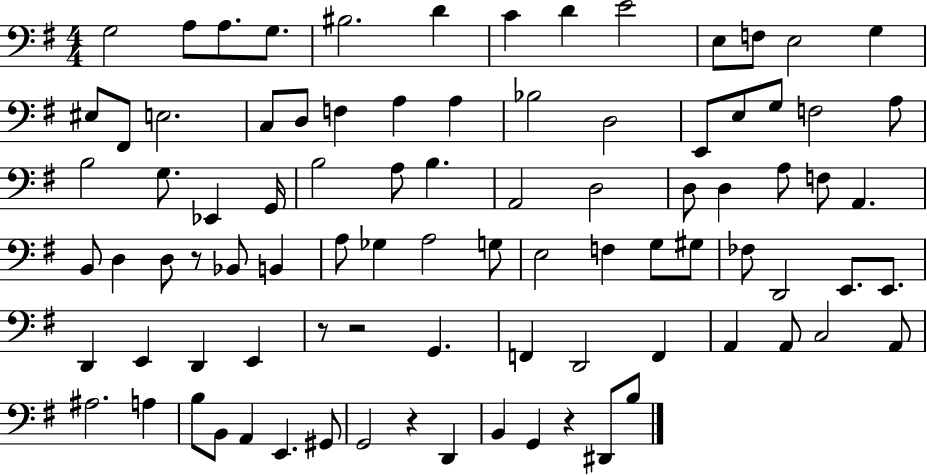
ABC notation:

X:1
T:
M:4/4
L:1/8
K:G clef=bass
G,4 A, A,3/2 G,3/2 | ^B,6 D2 | C2 D2 E4 | E, =F, E,4 G,2 |
^E, F,, =E,6 | C, D, =F,2 A,2 A,2 | _B,4 D,4 | E,, E, G, =F,4 A, |
B,4 G,3/2 _E,,2 G,,/2 | B,4 A, B,3 | A,,4 D,4 | D, D,2 A, =F, A,,3 |
B,, D,2 D, z _B,, =B,,2 | A, _G,2 A,4 =G, | E,4 =F,2 G, ^G, | _F, D,,4 E,,3/2 E,,3/2 |
D,,2 E,,2 D,,2 E,,2 | z z4 G,,3 | =F,,2 D,,4 =F,,2 | A,,2 A,, C,4 A,, |
^A,6 =A,2 | B, B,, A,,2 E,,3 ^G,, | G,,4 z2 D,,2 | B,,2 G,,2 z2 ^D,, B, |]